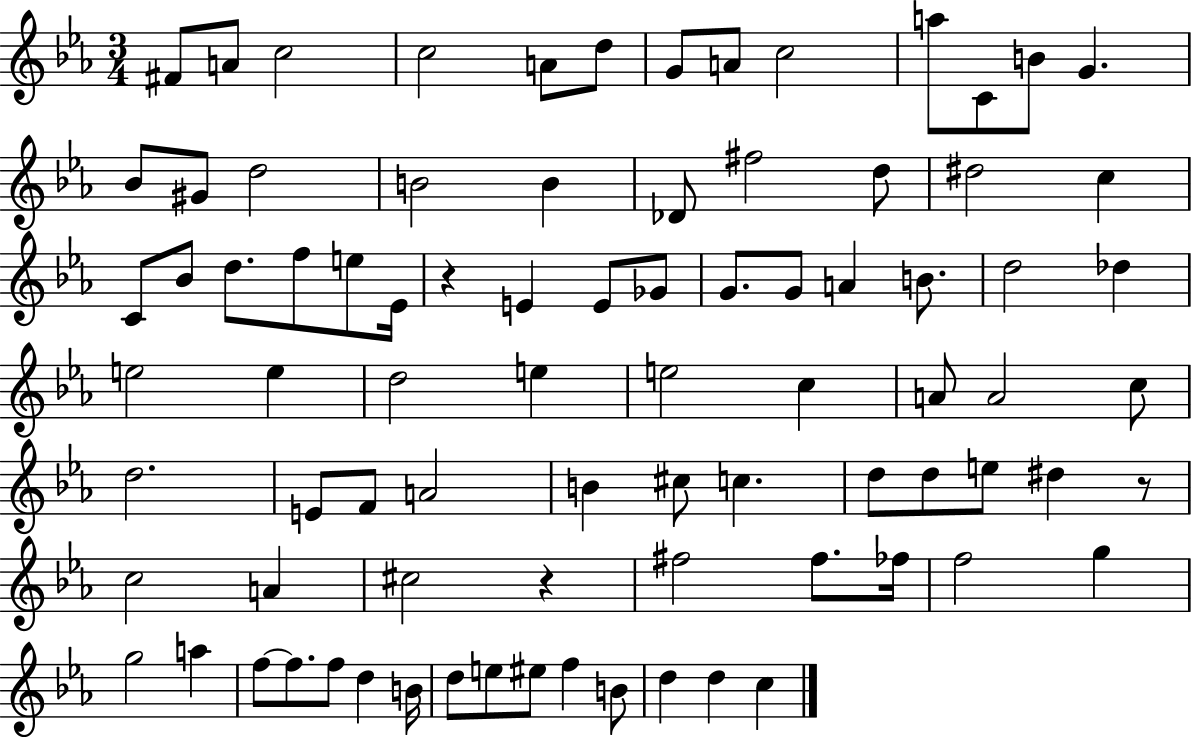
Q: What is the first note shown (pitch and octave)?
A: F#4